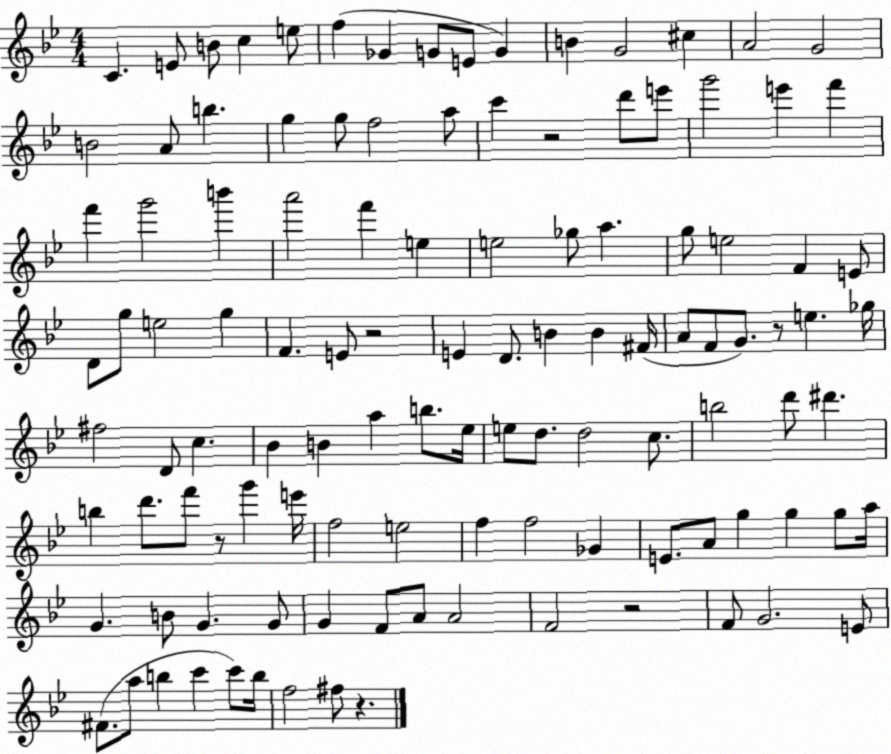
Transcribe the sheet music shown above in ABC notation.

X:1
T:
M:4/4
L:1/8
K:Bb
C3 =E =B c2 =e | (f2 _G2 =G =E =G2) | =B2 G4 ^c2 | A4 G4 |
=B4 A =b3 | g2 g f4 a | c'2 z4 d' =e' | g'4 =e'2 f'2 |
f'2 g'4 =b'2 | a'4 f'2 =e2 | =e4 _g a3 | g =e4 F2 =E |
D g =e4 g2 | F3 =E z4 | =E2 D3/2 =B2 =B2 (^F/2 | A F G3/2) z =e3 _g/2 |
^f4 D c3 | B2 =B2 a2 =b3/2 e/2 | =e d3/2 d4 c3/2 | =b4 d' ^d'3 |
=b2 d'3/2 f' z g'2 =e'/2 | f4 =e4 | f2 f4 _G2 | =E3/2 A g2 g2 g a/2 |
G3 =B G3 G | G2 F A A4 | F4 z4 | F G6 =E |
(^F3/2 a =b2 c'2 c') =b/2 | f4 ^f z3 |]